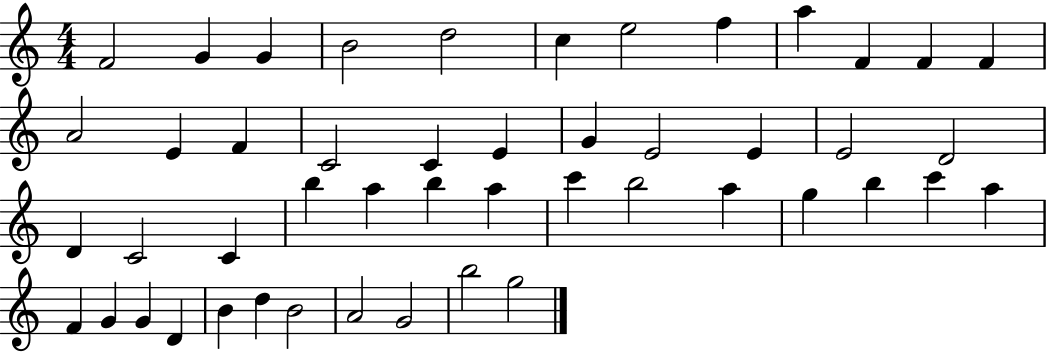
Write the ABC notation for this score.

X:1
T:
M:4/4
L:1/8
K:C
F4 G2 G2 | B4 d4 | c2 e4 f2 | a2 F2 F2 F2 |
A4 E2 F2 | C4 C2 E2 | G2 E4 E2 | E4 D4 |
D2 C4 C2 | b2 a2 b2 a2 | c'2 b4 a2 | g2 b2 c'2 a2 |
F2 G2 G2 D2 | B2 d2 B4 | A4 G4 | b4 g4 |]